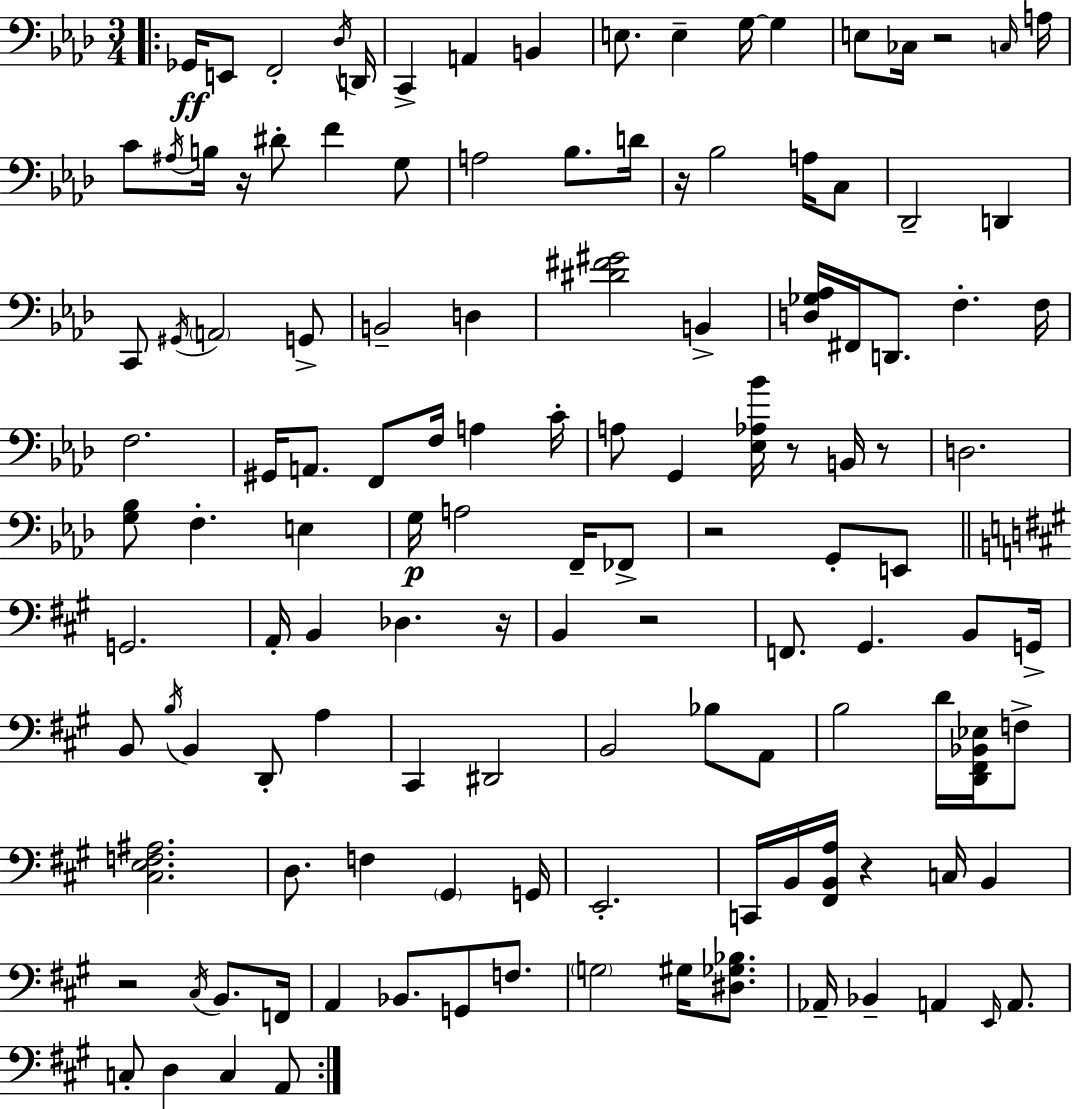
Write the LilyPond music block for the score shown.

{
  \clef bass
  \numericTimeSignature
  \time 3/4
  \key f \minor
  \repeat volta 2 { \bar ".|:" ges,16\ff e,8 f,2-. \acciaccatura { des16 } d,16 | c,4-> a,4 b,4 | e8. e4-- g16~ g4 | e8 ces16 r2 \grace { c16 } a16 | \break c'8 \acciaccatura { ais16 } b16 r16 dis'8-. f'4 g8 | a2 bes8. d'16 | r16 bes2 a16 c8 | des,2-- d,4 | \break c,8 \acciaccatura { gis,16 } \parenthesize a,2 g,8-> | b,2-- d4 | <dis' fis' gis'>2 b,4-> | <d ges aes>16 fis,16 d,8. f4.-. f16 | \break f2. | gis,16 a,8. f,8 f16 a4 c'16-. | a8 g,4 <ees aes bes'>16 r8 b,16 r8 | d2. | \break <g bes>8 f4.-. e4 | g16\p a2 f,16-- fes,8-> | r2 g,8-. e,8 | \bar "||" \break \key a \major g,2. | a,16-. b,4 des4. r16 | b,4 r2 | f,8. gis,4. b,8 g,16-> | \break b,8 \acciaccatura { b16 } b,4 d,8-. a4 | cis,4 dis,2 | b,2 bes8 a,8 | b2 d'16 <d, fis, bes, ees>16 f8-> | \break <cis e f ais>2. | d8. f4 \parenthesize gis,4 g,16 | e,2.-. | c,16 b,16 <fis, b, a>16 r4 c16 b,4 | \break r2 \acciaccatura { cis16 } b,8. f,16 | a,4 bes,8. g,8 f8. | \parenthesize g2 gis16 <dis ges bes>8. | aes,16-- bes,4-- a,4 \grace { e,16 } a,8. | \break c8-. d4 c4 a,8 | }
}